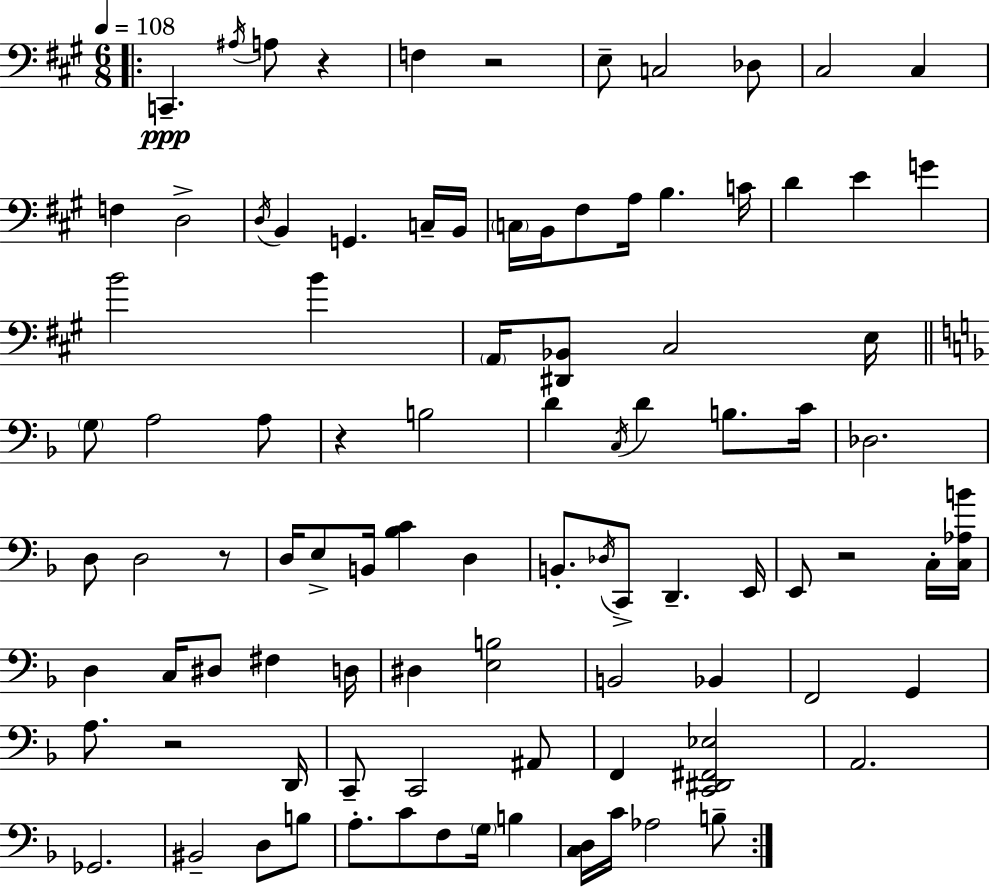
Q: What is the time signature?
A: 6/8